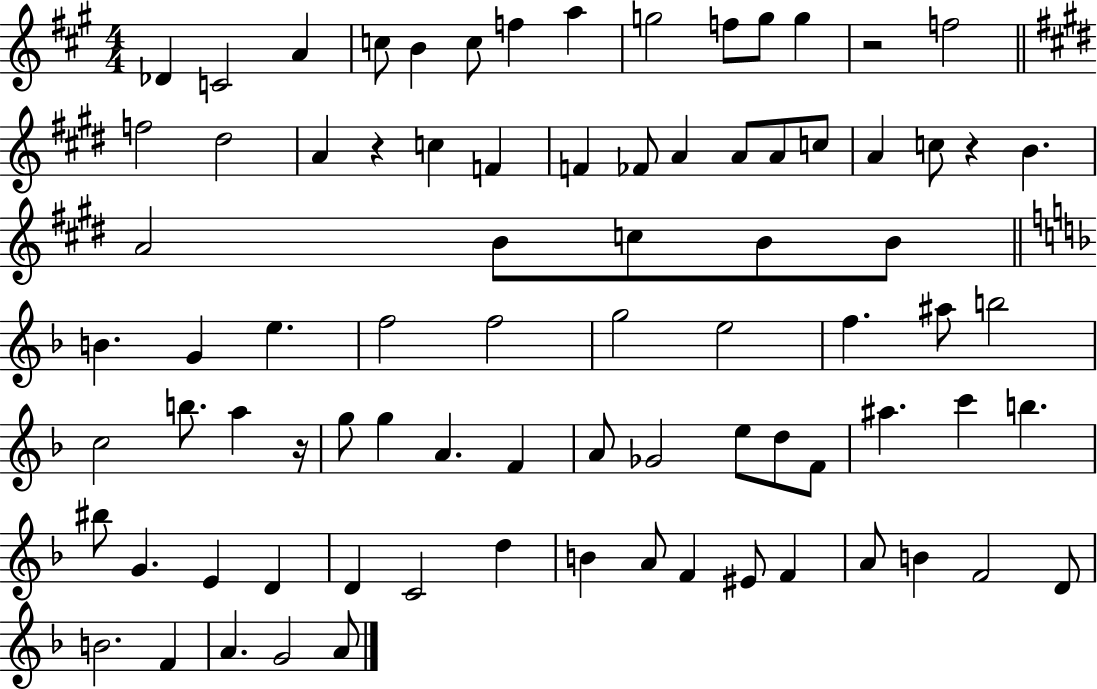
{
  \clef treble
  \numericTimeSignature
  \time 4/4
  \key a \major
  des'4 c'2 a'4 | c''8 b'4 c''8 f''4 a''4 | g''2 f''8 g''8 g''4 | r2 f''2 | \break \bar "||" \break \key e \major f''2 dis''2 | a'4 r4 c''4 f'4 | f'4 fes'8 a'4 a'8 a'8 c''8 | a'4 c''8 r4 b'4. | \break a'2 b'8 c''8 b'8 b'8 | \bar "||" \break \key f \major b'4. g'4 e''4. | f''2 f''2 | g''2 e''2 | f''4. ais''8 b''2 | \break c''2 b''8. a''4 r16 | g''8 g''4 a'4. f'4 | a'8 ges'2 e''8 d''8 f'8 | ais''4. c'''4 b''4. | \break bis''8 g'4. e'4 d'4 | d'4 c'2 d''4 | b'4 a'8 f'4 eis'8 f'4 | a'8 b'4 f'2 d'8 | \break b'2. f'4 | a'4. g'2 a'8 | \bar "|."
}